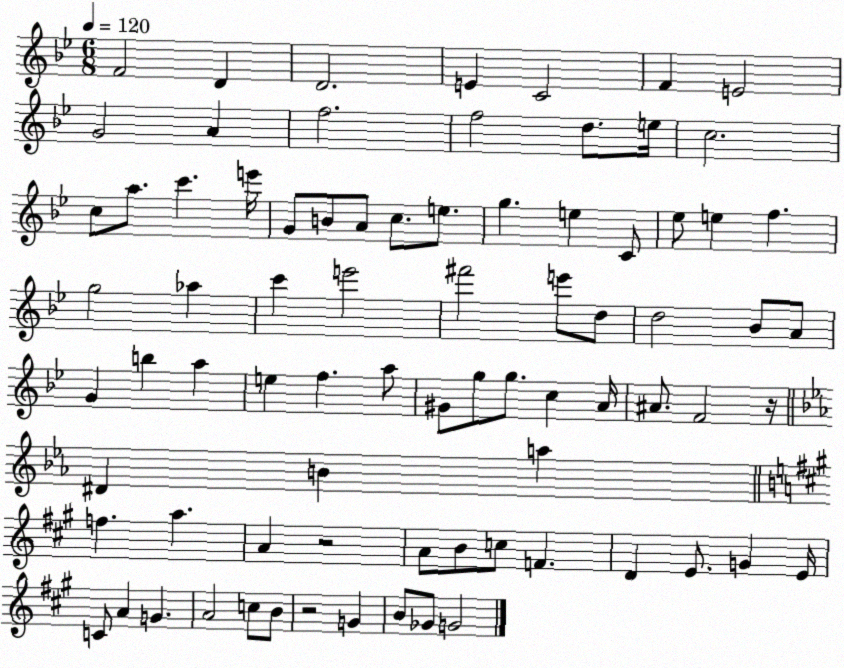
X:1
T:
M:6/8
L:1/8
Q:1/4=120
K:Bb
F4 D2 | D6 | =E2 C4 | F2 =E4 |
G4 A2 | f6 | f4 d3/2 =e/2 | c6 |
c a3/2 c'3 =e'/2 | G =B A c3/2 =e3/2 | g3 =e2 C | e =e2 f3 |
g4 _a2 | c'2 =e'4 | ^f'4 =e' d | d4 B A |
G2 =b2 a2 | =e2 f3 a | ^G =g =g3/2 c2 A/2 | ^A3/2 F4 z/2 ||
K:Cm
^D2 =B2 =a2 ||
K:A
=f3 a3 | A2 z4 | A B =c =F3 | D2 E3/2 =G2 E/2 |
=C A2 =G3 | A4 =c B | z4 =G2 | B _G =G4 |]